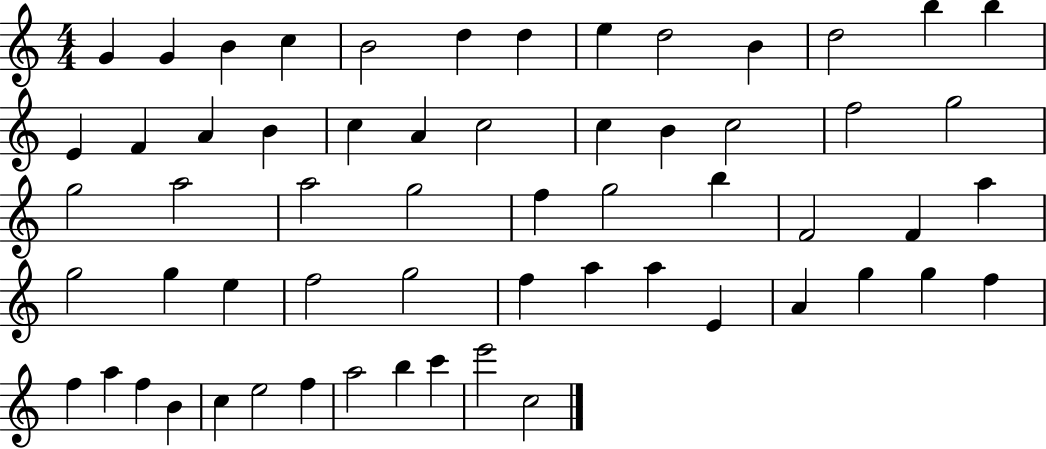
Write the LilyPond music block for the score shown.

{
  \clef treble
  \numericTimeSignature
  \time 4/4
  \key c \major
  g'4 g'4 b'4 c''4 | b'2 d''4 d''4 | e''4 d''2 b'4 | d''2 b''4 b''4 | \break e'4 f'4 a'4 b'4 | c''4 a'4 c''2 | c''4 b'4 c''2 | f''2 g''2 | \break g''2 a''2 | a''2 g''2 | f''4 g''2 b''4 | f'2 f'4 a''4 | \break g''2 g''4 e''4 | f''2 g''2 | f''4 a''4 a''4 e'4 | a'4 g''4 g''4 f''4 | \break f''4 a''4 f''4 b'4 | c''4 e''2 f''4 | a''2 b''4 c'''4 | e'''2 c''2 | \break \bar "|."
}